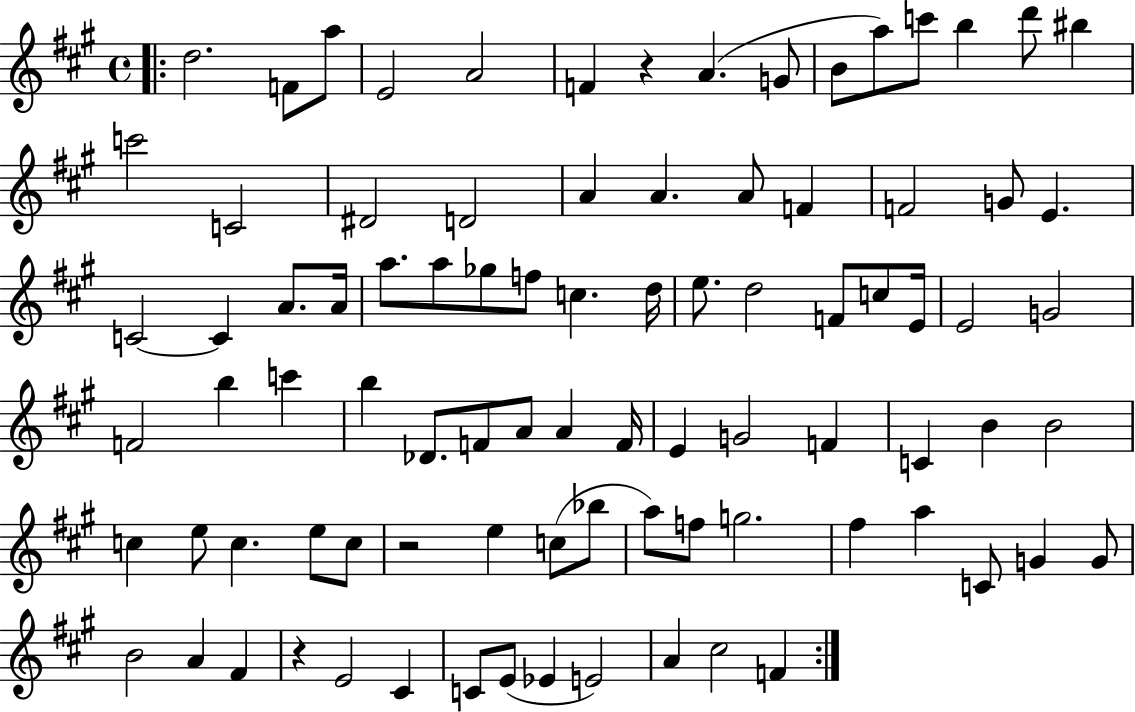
D5/h. F4/e A5/e E4/h A4/h F4/q R/q A4/q. G4/e B4/e A5/e C6/e B5/q D6/e B#5/q C6/h C4/h D#4/h D4/h A4/q A4/q. A4/e F4/q F4/h G4/e E4/q. C4/h C4/q A4/e. A4/s A5/e. A5/e Gb5/e F5/e C5/q. D5/s E5/e. D5/h F4/e C5/e E4/s E4/h G4/h F4/h B5/q C6/q B5/q Db4/e. F4/e A4/e A4/q F4/s E4/q G4/h F4/q C4/q B4/q B4/h C5/q E5/e C5/q. E5/e C5/e R/h E5/q C5/e Bb5/e A5/e F5/e G5/h. F#5/q A5/q C4/e G4/q G4/e B4/h A4/q F#4/q R/q E4/h C#4/q C4/e E4/e Eb4/q E4/h A4/q C#5/h F4/q